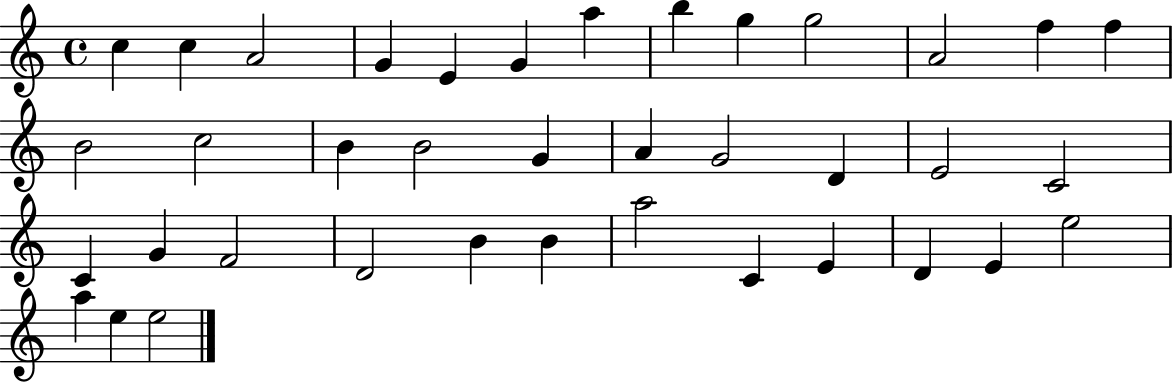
X:1
T:
M:C
L:1/8
K:C
c2 c2 A4 | G2 E2 G2 a2 | b2 g2 g4 | A4 f2 f2 |
B4 c4 | B2 B4 G2 | A2 G4 D2 | E4 C4 |
C2 G2 F4 | D4 B2 B2 | a4 C2 E2 | D2 E2 e4 |
a2 e2 e4 |]